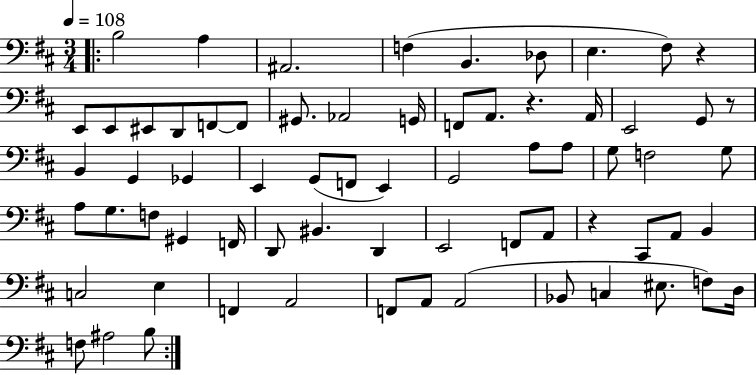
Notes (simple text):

B3/h A3/q A#2/h. F3/q B2/q. Db3/e E3/q. F#3/e R/q E2/e E2/e E#2/e D2/e F2/e F2/e G#2/e. Ab2/h G2/s F2/e A2/e. R/q. A2/s E2/h G2/e R/e B2/q G2/q Gb2/q E2/q G2/e F2/e E2/q G2/h A3/e A3/e G3/e F3/h G3/e A3/e G3/e. F3/e G#2/q F2/s D2/e B#2/q. D2/q E2/h F2/e A2/e R/q C#2/e A2/e B2/q C3/h E3/q F2/q A2/h F2/e A2/e A2/h Bb2/e C3/q E#3/e. F3/e D3/s F3/e A#3/h B3/e